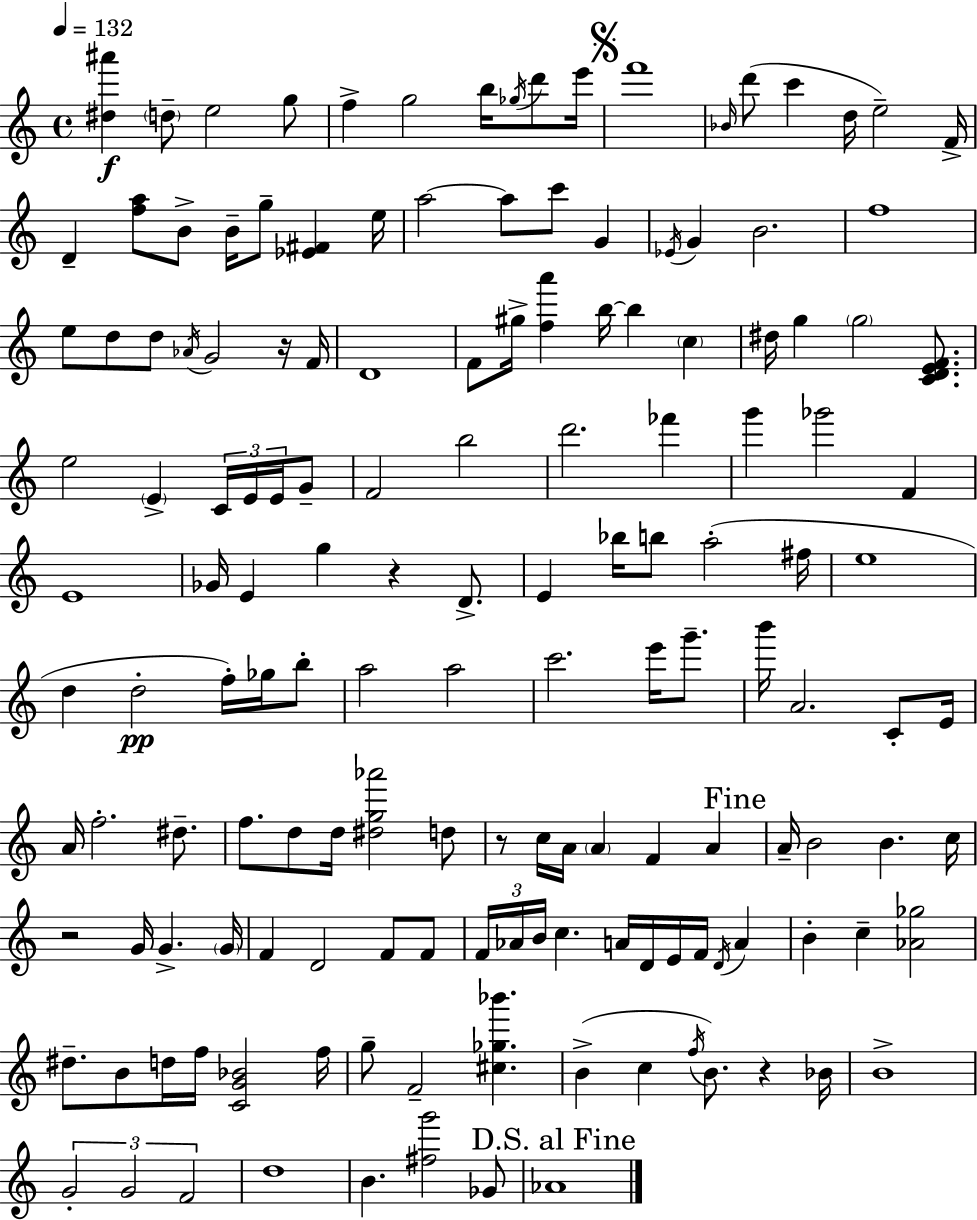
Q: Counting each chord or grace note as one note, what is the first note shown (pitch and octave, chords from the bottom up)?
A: [D#5,A#6]